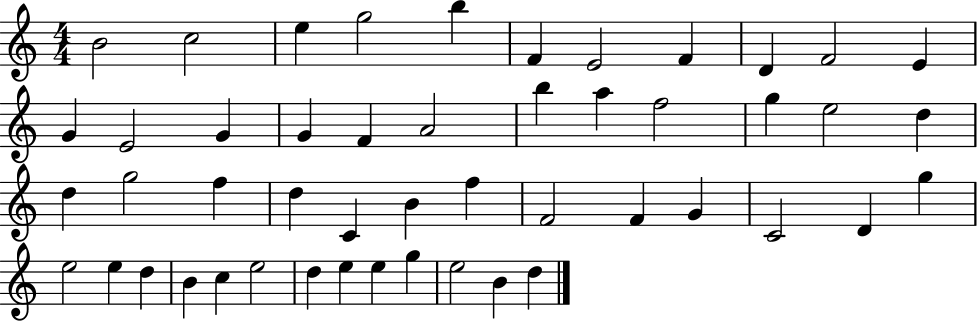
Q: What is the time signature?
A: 4/4